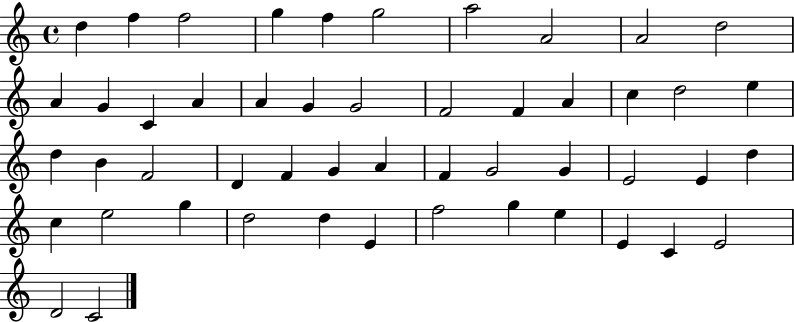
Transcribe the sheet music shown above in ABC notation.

X:1
T:
M:C
L:1/8
K:C
d2 f2 f4 | g2 f2 g4 | a4 A4 | A4 d4 |
A2 G2 C2 A2 | A2 G2 G4 | F4 F2 A2 | c2 d4 e2 |
d2 B2 F4 | D2 F2 G2 A2 | F2 G4 G2 | E4 E2 d2 |
c2 e4 g2 | d4 d2 E2 | f4 g2 e2 | E2 C2 E4 |
D4 C4 |]